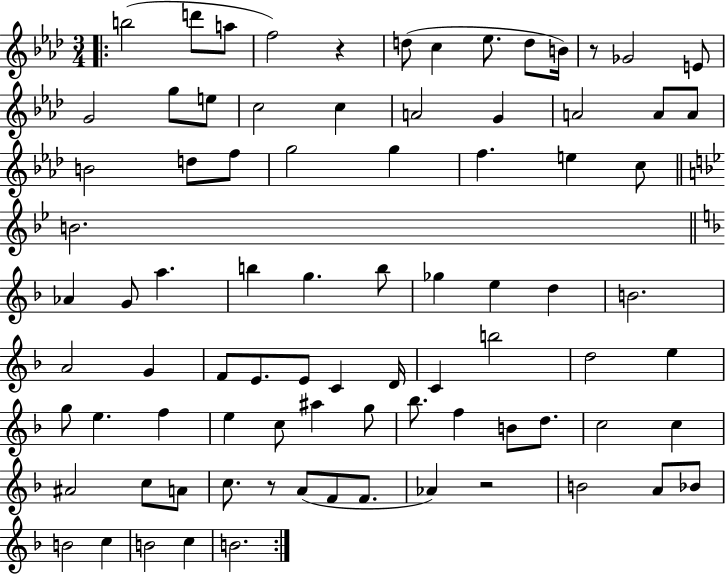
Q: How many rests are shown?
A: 4